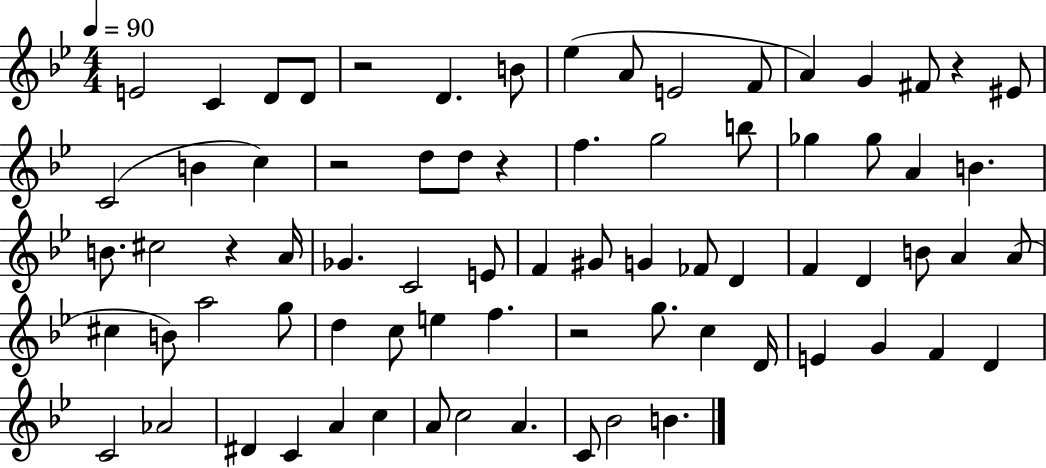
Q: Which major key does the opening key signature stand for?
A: Bb major